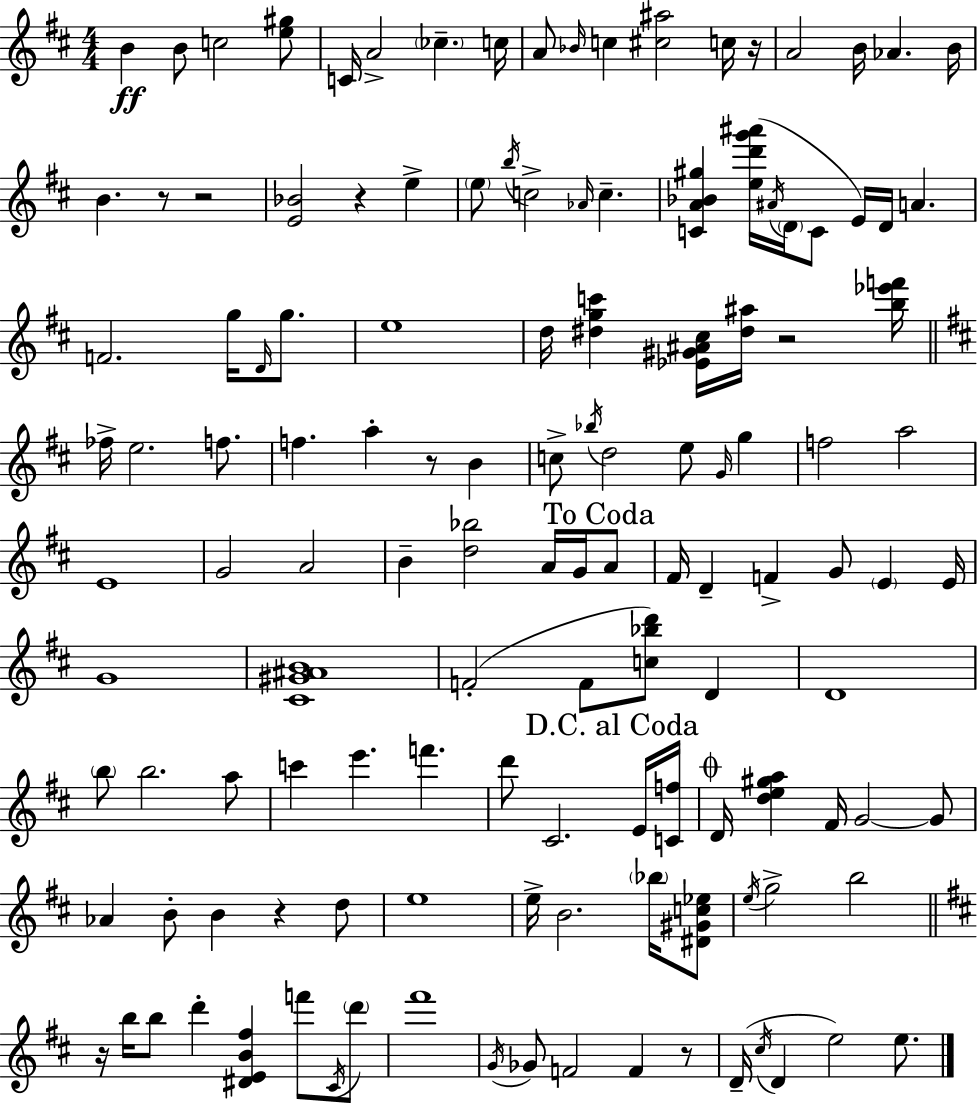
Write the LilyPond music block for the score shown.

{
  \clef treble
  \numericTimeSignature
  \time 4/4
  \key d \major
  b'4\ff b'8 c''2 <e'' gis''>8 | c'16 a'2-> \parenthesize ces''4.-- c''16 | a'8 \grace { bes'16 } c''4 <cis'' ais''>2 c''16 r16 | a'2 b'16 aes'4. b'16 | \break b'4. r8 r2 | <e' bes'>2 r4 e''4-> | \parenthesize e''8 \acciaccatura { b''16 } c''2-> \grace { aes'16 } c''4.-- | <c' a' bes' gis''>4 <e'' d''' g''' ais'''>16( \acciaccatura { ais'16 } \parenthesize d'16 c'8 e'16) d'16 a'4. | \break f'2. g''16 \grace { d'16 } g''8. | e''1 | d''16 <dis'' g'' c'''>4 <ees' gis' ais' cis''>16 <dis'' ais''>16 r2 <b'' ees''' f'''>16 | \bar "||" \break \key b \minor fes''16-> e''2. f''8. | f''4. a''4-. r8 b'4 | c''8-> \acciaccatura { bes''16 } d''2 e''8 \grace { g'16 } g''4 | f''2 a''2 | \break e'1 | g'2 a'2 | b'4-- <d'' bes''>2 a'16 g'16 a'8 | \once \override Score.RehearsalMark.break-visibility = #begin-of-line-invisible \once \override Score.RehearsalMark.self-alignment-X = #RIGHT \mark "To Coda" fis'16 d'4-- f'4-> g'8 \parenthesize e'4 e'16 | \break g'1 | <cis' gis' ais' b'>1 | f'2-.( f'8 <c'' bes'' d'''>8) d'4 | d'1 | \break \parenthesize b''8 b''2. a''8 | c'''4 e'''4. f'''4. | d'''8 cis'2. e'16 <c' f''>16 | \once \override Score.RehearsalMark.break-visibility = #begin-of-line-invisible \once \override Score.RehearsalMark.self-alignment-X = #RIGHT \mark "D.C. al Coda" <>^\markup { \musicglyph "scripts.coda" } d'16 <d'' e'' gis'' a''>4 fis'16 g'2~ g'8 | \break aes'4 b'8-. b'4 r4 d''8 | e''1 | e''16-> b'2. \parenthesize bes''16 <dis' gis' c'' ees''>8 | \acciaccatura { e''16 } g''2-> b''2 | \break \bar "||" \break \key d \major r16 b''16 b''8 d'''4-. <dis' e' b' fis''>4 f'''8 \acciaccatura { cis'16 } \parenthesize d'''8 | fis'''1 | \acciaccatura { g'16 } ges'8 f'2 f'4 r8 | d'16--( \acciaccatura { cis''16 } d'4 e''2) e''8. | \break \bar "|."
}